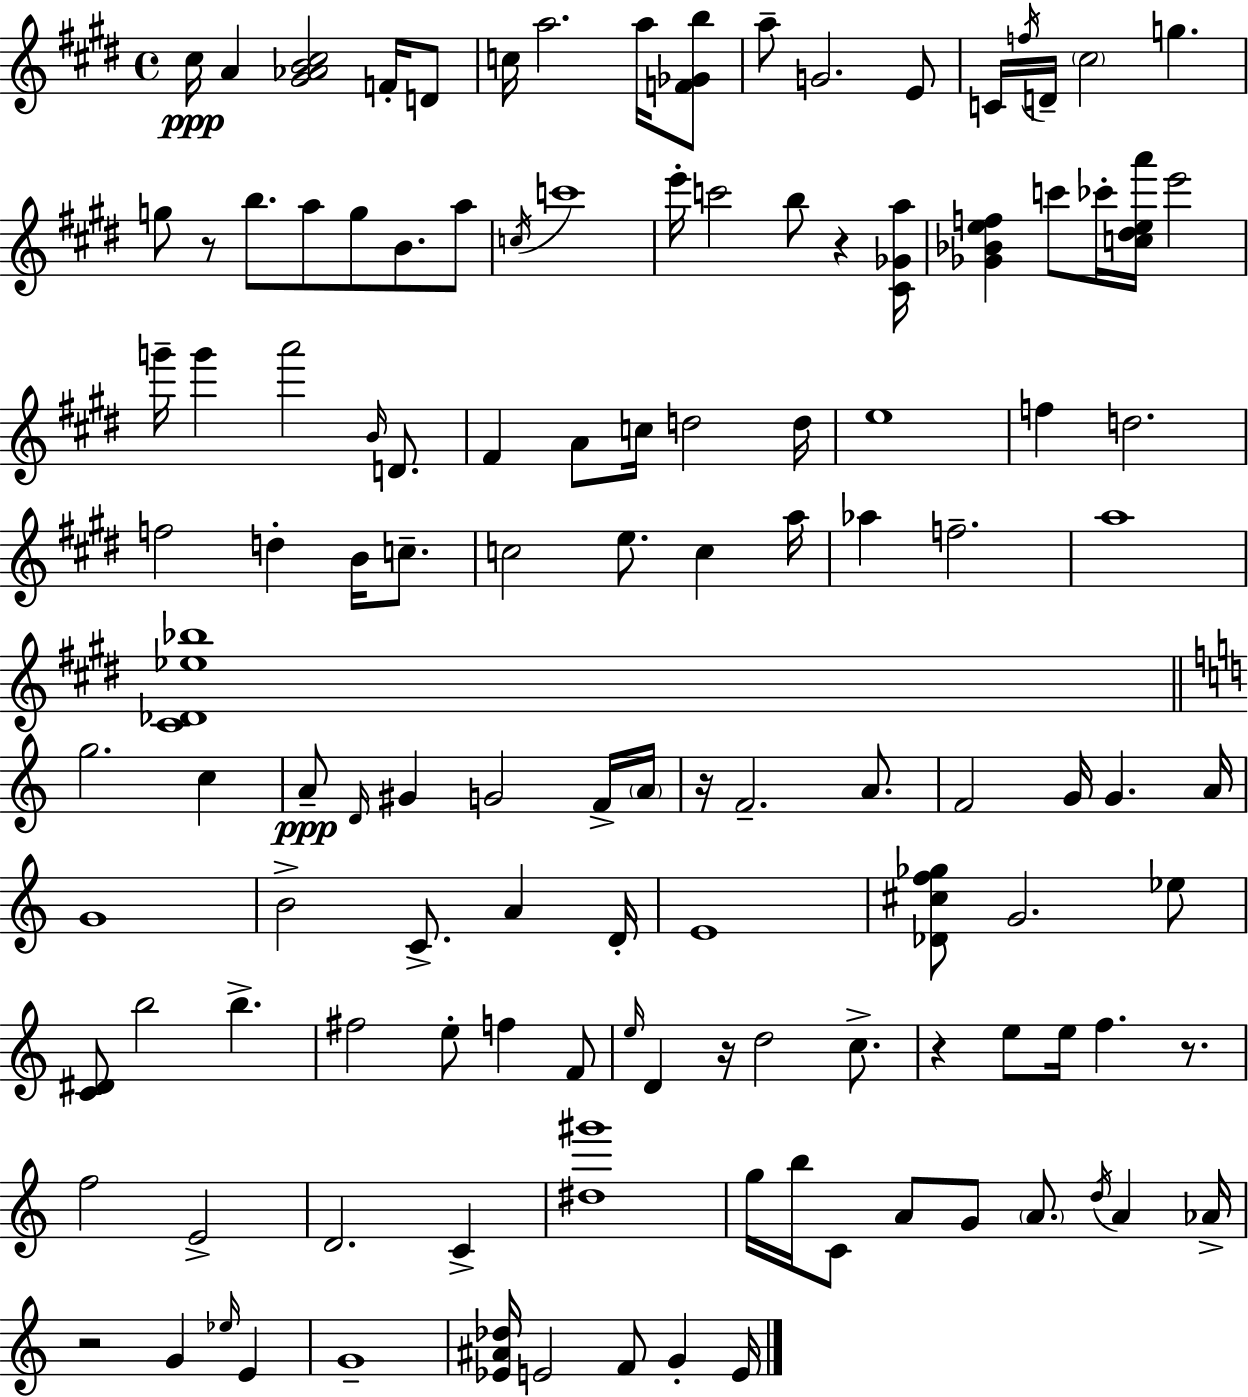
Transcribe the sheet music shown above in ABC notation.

X:1
T:
M:C
L:1/8
K:E
!ppp!c/2 A2 [G_ABc]4 .=F/2 =D | =c/2 a6 a/2 [=F_Gb] | !tenuto!a =G6 E | =C/2 {/=f/2} !tenuto!=D/2 ^c4 =g3 |
=g z b3/2 a =g B3/2 a | {/=c/2} =c'8 | .e'/2 =c'4 b z2 [^C_Ga]/2 | [_G_Be=f]2 =c' ._c'/2 [=cdea']/2 e'4 |
!tenuto!=g'/2 =g'2 a'4 {B/2} =D3/2 | F2 A =c/2 =d4 =d/2 | e8 | =f2 =d6 |
=f4 .=d2 B/2 !tenuto!=c3/2 | =c4 e3/2 =c2 a/2 | _a2 !tenuto!=f6 | a8 |
[C_D_e_b]8 ||
K:Am
g6 c2 | !ppp!!tenuto!A {D/2} ^G2 =G4 !accent!F/2 A/2 | z/2 !tenuto!F6 A3/2 | F4 G/2 G3 A/2 |
G8 | !accent!B4 !accent!C3/2 A2 .D/2 | E8 | [_D^cf_g] =G6 _e |
[C^D] b4 !accent!b3 | ^f4 .e =f2 =F | {e/2} D2 z/2 d4 !accent!c3/2 | z2 e e/2 f3 z3/2 |
f4 !accent!E4 | D6 !accent!C2 | [^d^g']8 | g/2 b/2 C A G A3/2 {/d/2} A2 !accent!_A/2 |
z4 G2 {_e/2} =E2 | !tenuto!G8 | [_E^A_d]/2 =E4 F .G2 =E/2 |]